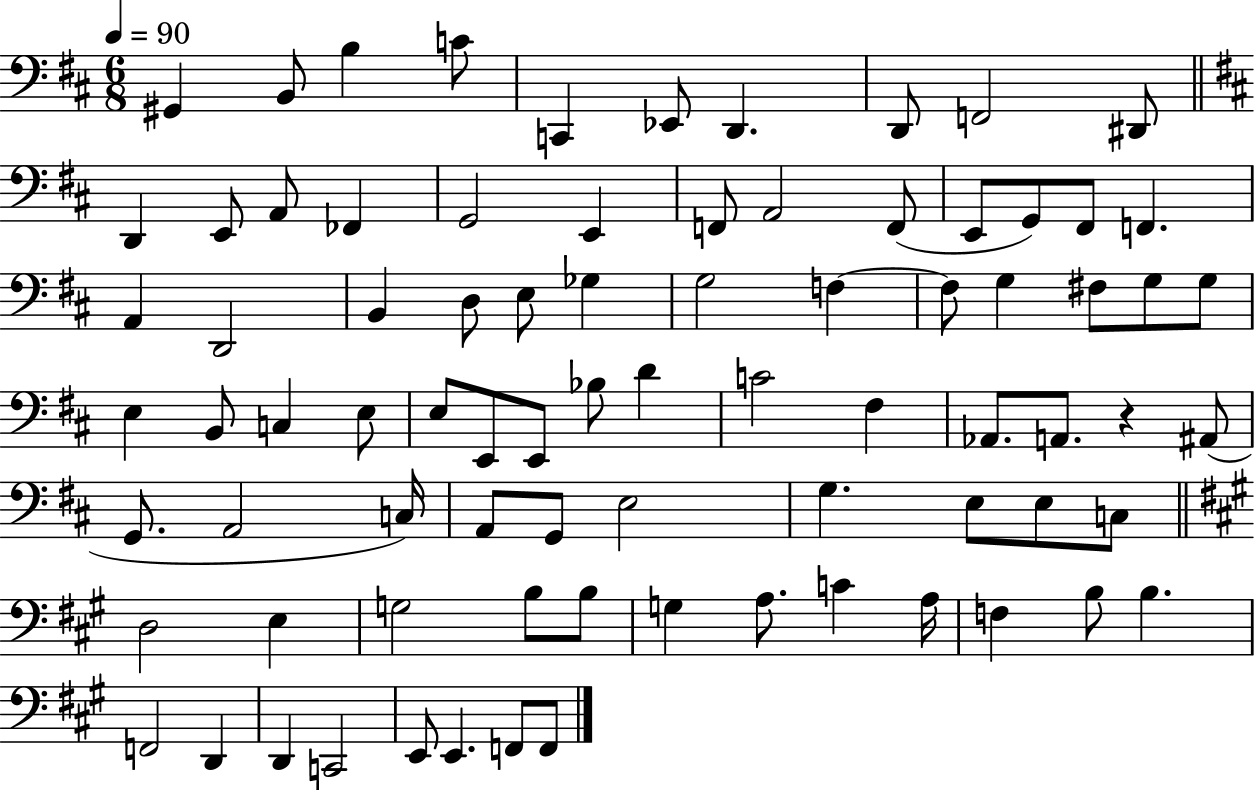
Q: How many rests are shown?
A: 1